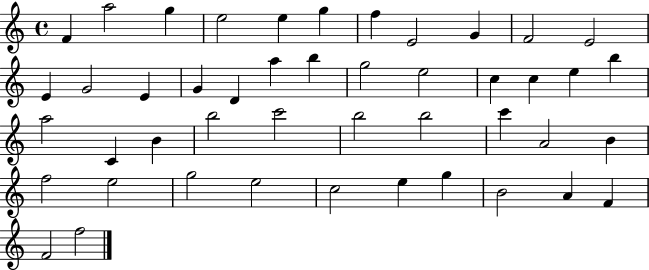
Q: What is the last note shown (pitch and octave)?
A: F5